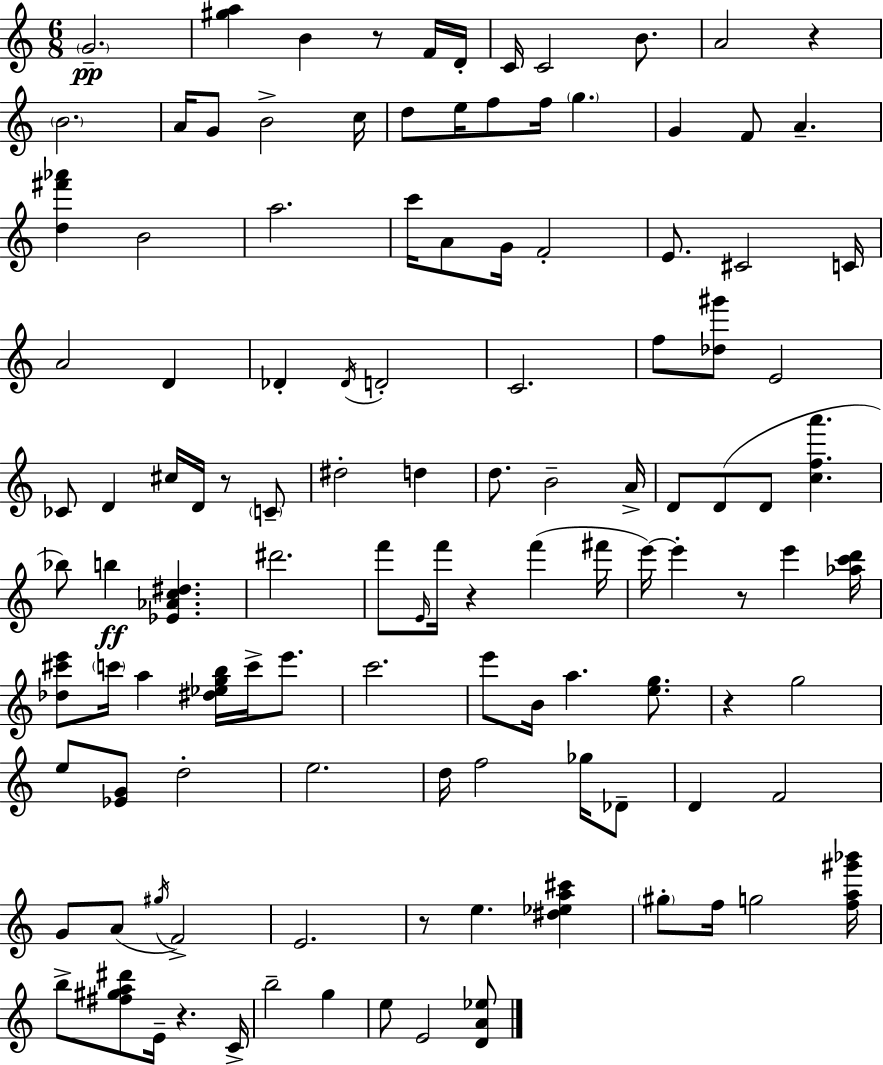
{
  \clef treble
  \numericTimeSignature
  \time 6/8
  \key c \major
  \parenthesize g'2.--\pp | <gis'' a''>4 b'4 r8 f'16 d'16-. | c'16 c'2 b'8. | a'2 r4 | \break \parenthesize b'2. | a'16 g'8 b'2-> c''16 | d''8 e''16 f''8 f''16 \parenthesize g''4. | g'4 f'8 a'4.-- | \break <d'' fis''' aes'''>4 b'2 | a''2. | c'''16 a'8 g'16 f'2-. | e'8. cis'2 c'16 | \break a'2 d'4 | des'4-. \acciaccatura { des'16 } d'2-. | c'2. | f''8 <des'' gis'''>8 e'2 | \break ces'8 d'4 cis''16 d'16 r8 \parenthesize c'8-- | dis''2-. d''4 | d''8. b'2-- a'16-> | d'8 d'8( d'8 <c'' f'' a'''>4. | \break bes''8) b''4\ff <ees' aes' c'' dis''>4. | dis'''2. | f'''8 \grace { e'16 } f'''16 r4 f'''4( fis'''16 | e'''16~) e'''4-. r8 e'''4 <aes'' c''' d'''>16 | \break <des'' cis''' e'''>8 \parenthesize c'''16 a''4 <dis'' ees'' g'' b''>16 c'''16-> e'''8. | c'''2. | e'''8 b'16 a''4. <e'' g''>8. | r4 g''2 | \break e''8 <ees' g'>8 d''2-. | e''2. | d''16 f''2 ges''16 des'8-- | d'4 f'2 | \break g'8 a'8( \acciaccatura { gis''16 } f'2->) | e'2. | r8 e''4. <dis'' ees'' a'' cis'''>4 | \parenthesize gis''8-. f''16 g''2 <f'' a'' gis''' bes'''>16 | \break b''8-> <fis'' gis'' a'' dis'''>8 e'16-- r4. c'16-> | b''2-- g''4 | e''8 e'2 <d' a' ees''>8 | \bar "|."
}